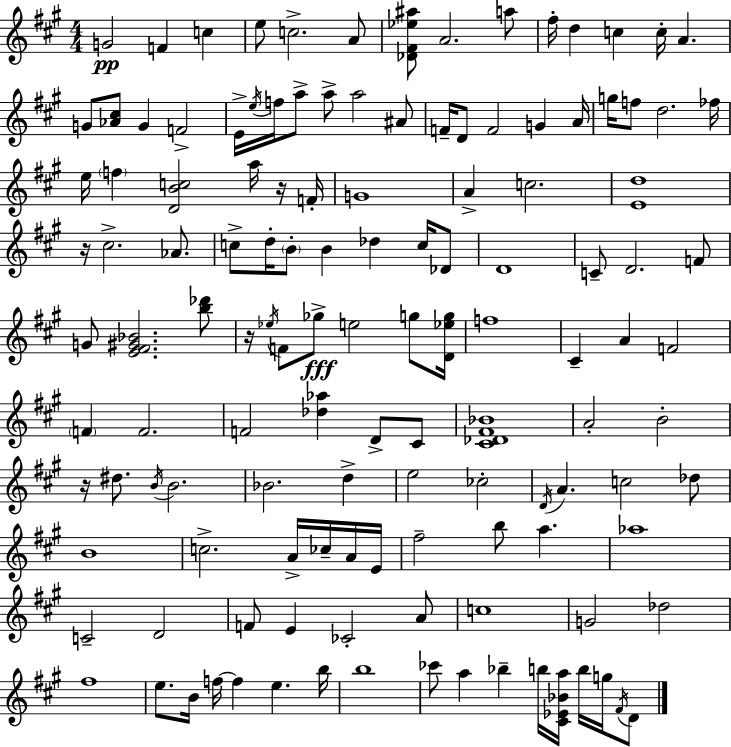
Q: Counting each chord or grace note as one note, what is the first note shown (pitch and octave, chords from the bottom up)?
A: G4